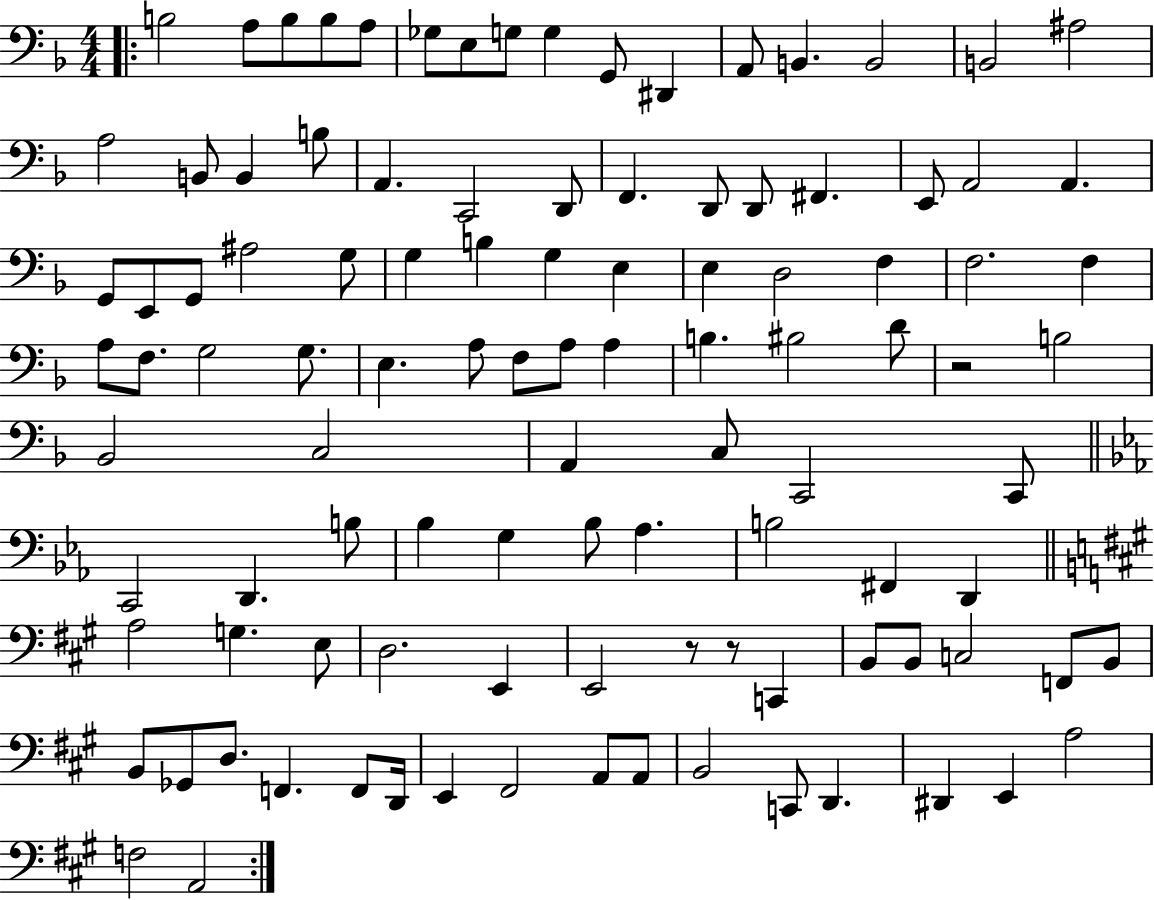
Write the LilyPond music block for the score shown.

{
  \clef bass
  \numericTimeSignature
  \time 4/4
  \key f \major
  \repeat volta 2 { \bar ".|:" b2 a8 b8 b8 a8 | ges8 e8 g8 g4 g,8 dis,4 | a,8 b,4. b,2 | b,2 ais2 | \break a2 b,8 b,4 b8 | a,4. c,2 d,8 | f,4. d,8 d,8 fis,4. | e,8 a,2 a,4. | \break g,8 e,8 g,8 ais2 g8 | g4 b4 g4 e4 | e4 d2 f4 | f2. f4 | \break a8 f8. g2 g8. | e4. a8 f8 a8 a4 | b4. bis2 d'8 | r2 b2 | \break bes,2 c2 | a,4 c8 c,2 c,8 | \bar "||" \break \key ees \major c,2 d,4. b8 | bes4 g4 bes8 aes4. | b2 fis,4 d,4 | \bar "||" \break \key a \major a2 g4. e8 | d2. e,4 | e,2 r8 r8 c,4 | b,8 b,8 c2 f,8 b,8 | \break b,8 ges,8 d8. f,4. f,8 d,16 | e,4 fis,2 a,8 a,8 | b,2 c,8 d,4. | dis,4 e,4 a2 | \break f2 a,2 | }
}